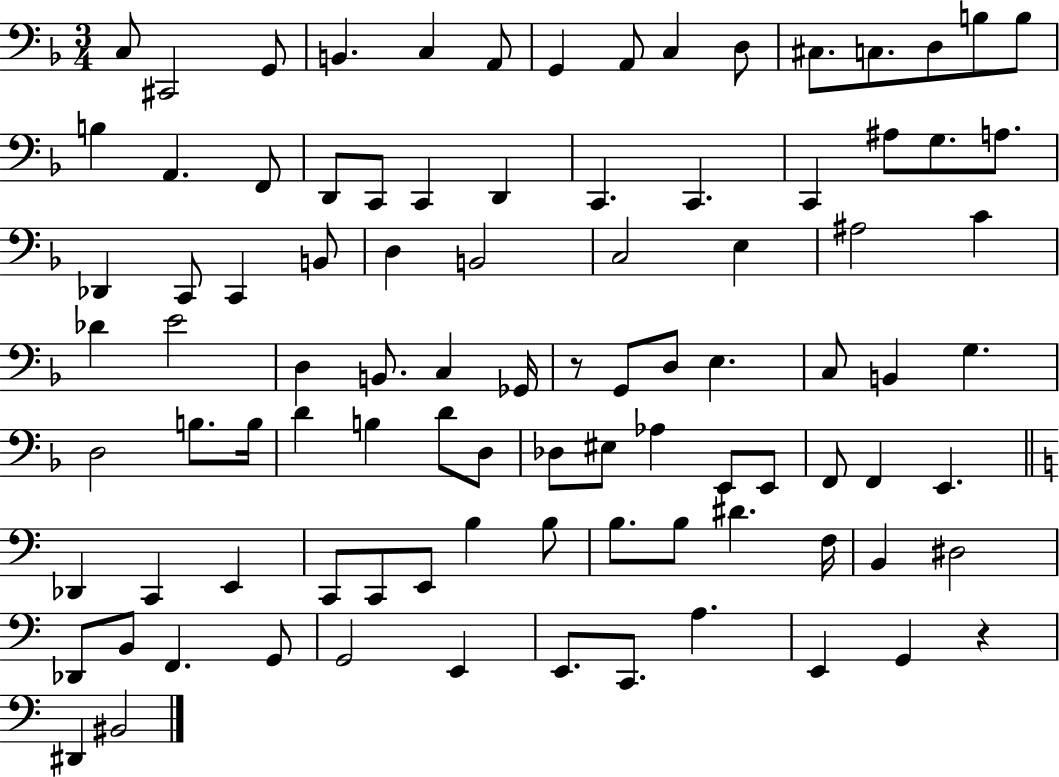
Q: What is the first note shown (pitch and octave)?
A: C3